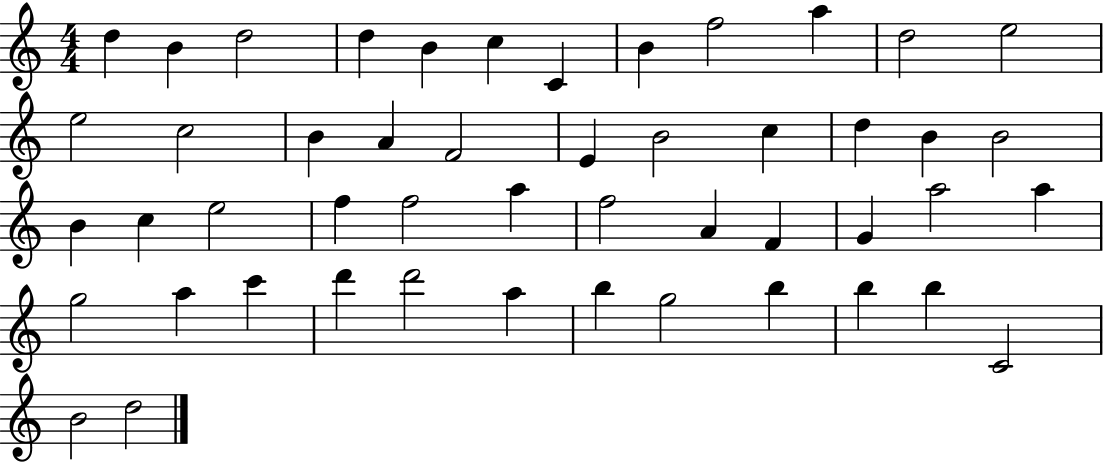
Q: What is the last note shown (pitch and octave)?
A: D5